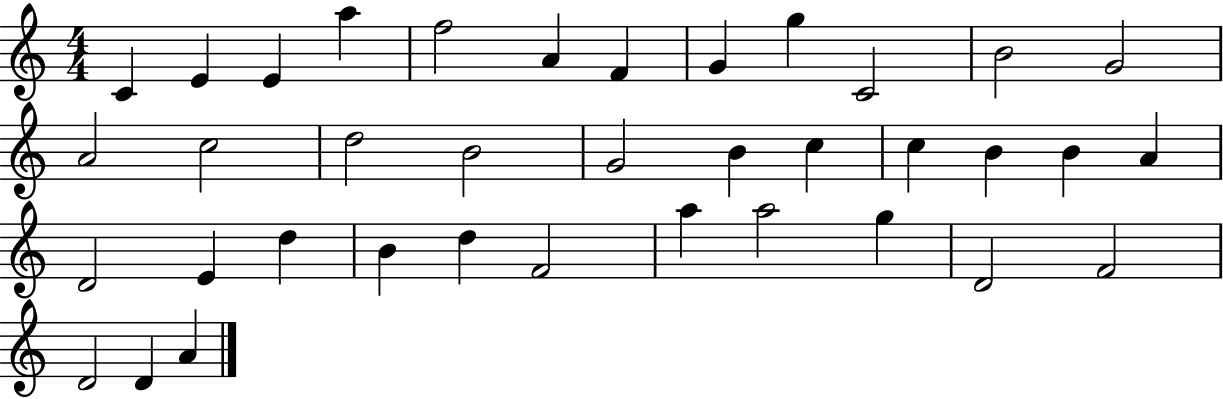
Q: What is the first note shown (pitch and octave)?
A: C4